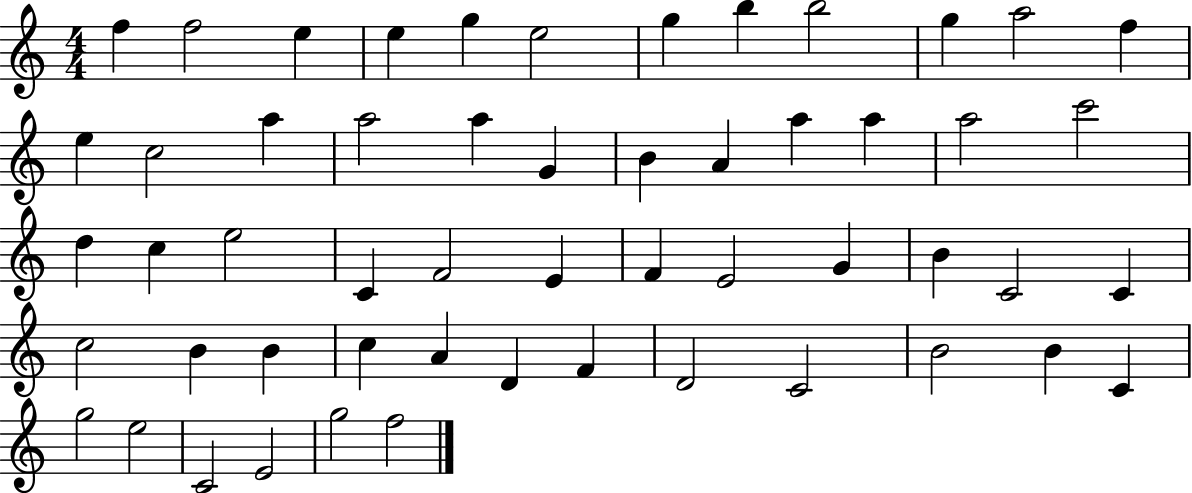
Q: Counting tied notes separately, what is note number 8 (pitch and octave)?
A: B5